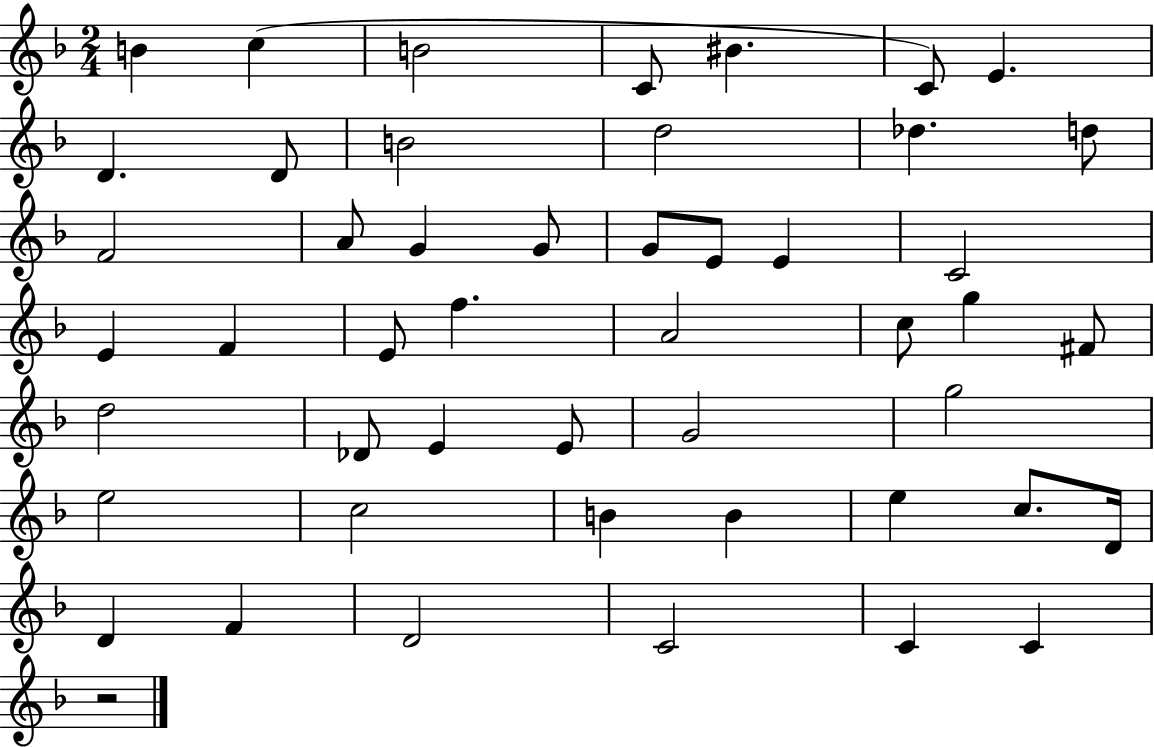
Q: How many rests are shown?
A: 1